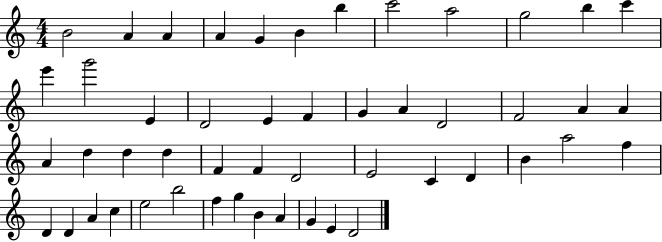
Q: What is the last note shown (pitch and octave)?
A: D4